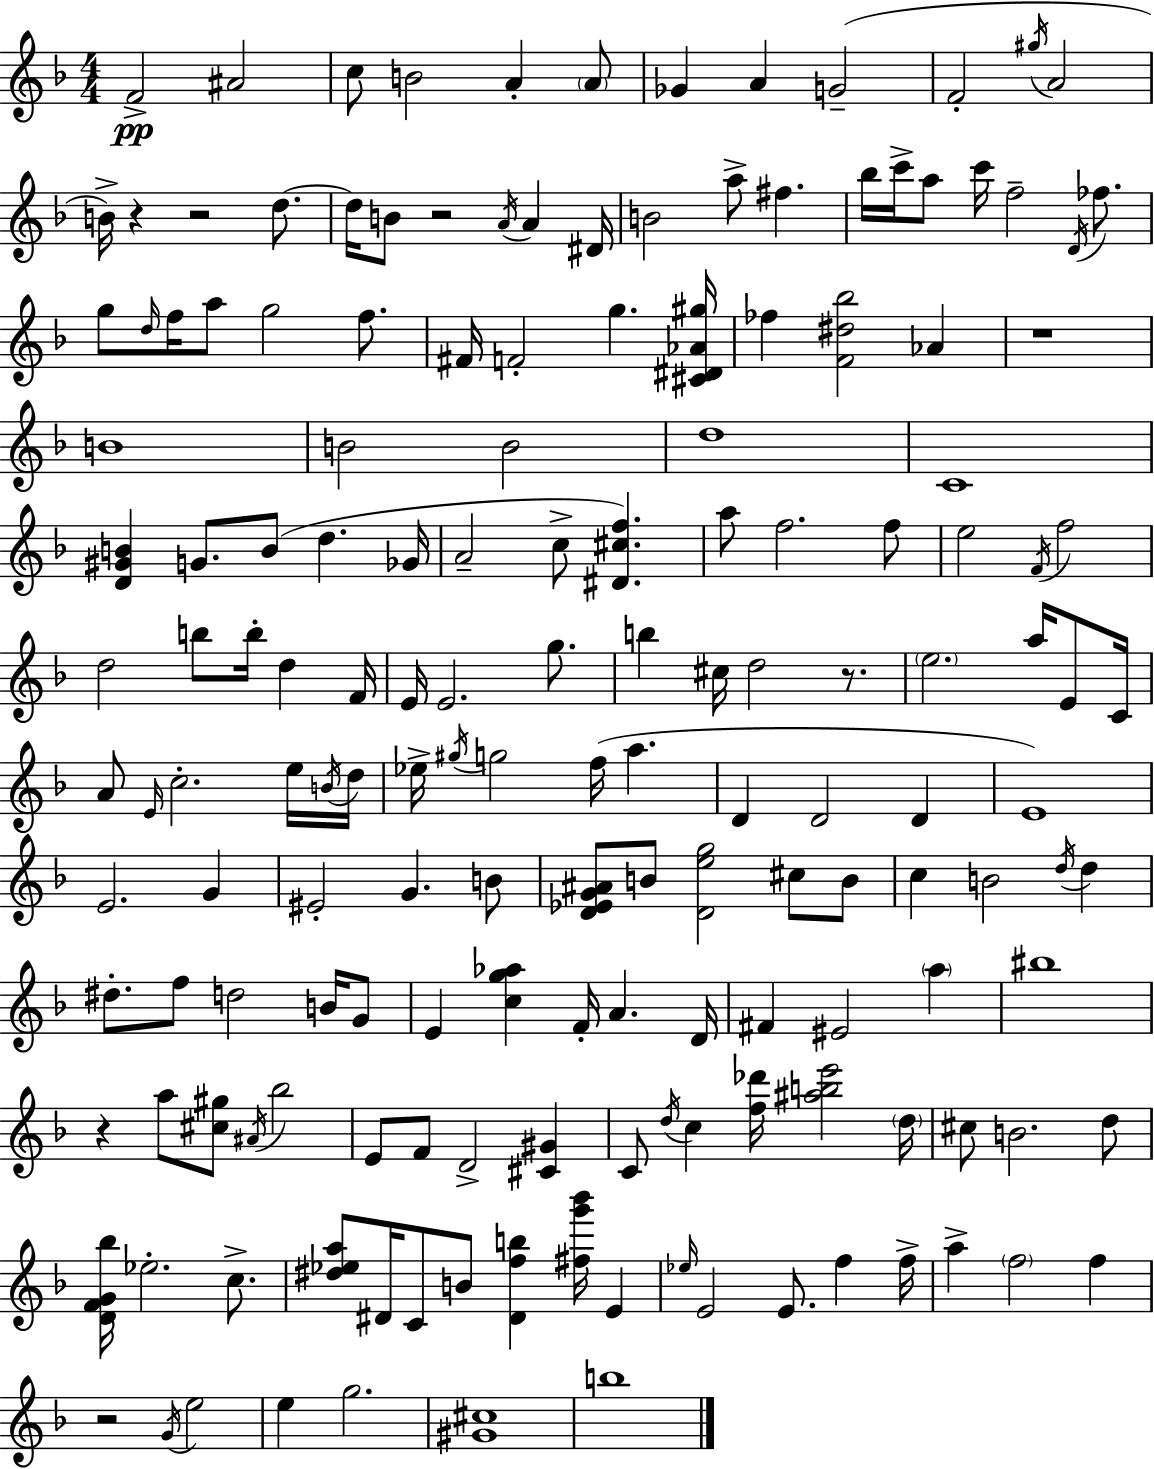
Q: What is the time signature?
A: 4/4